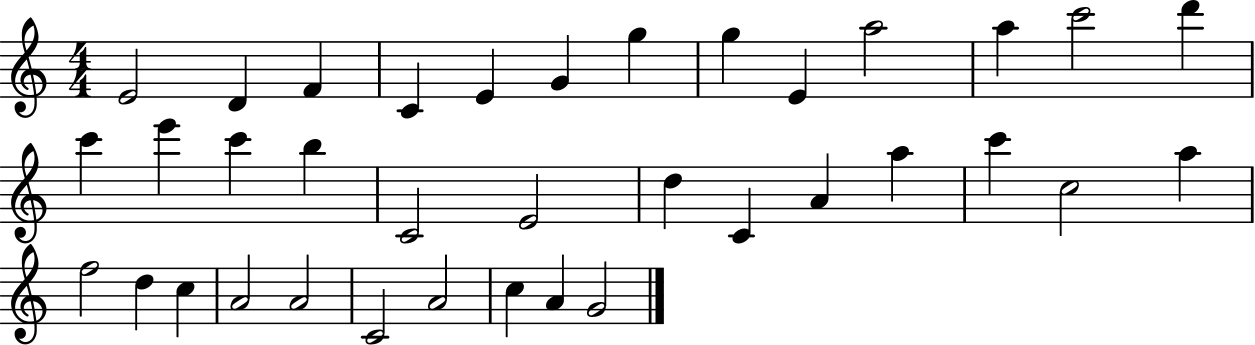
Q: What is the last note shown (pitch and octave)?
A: G4